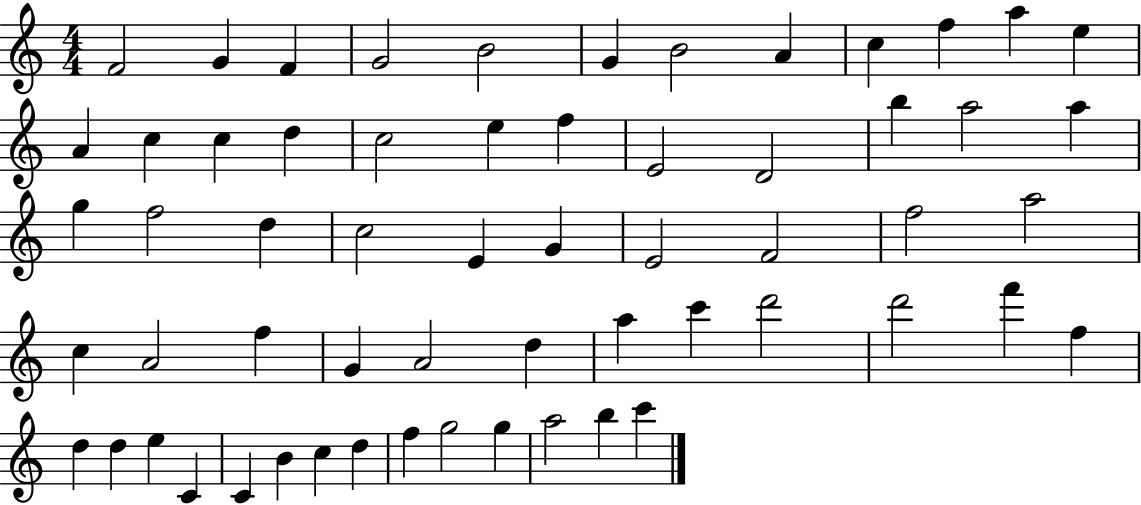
{
  \clef treble
  \numericTimeSignature
  \time 4/4
  \key c \major
  f'2 g'4 f'4 | g'2 b'2 | g'4 b'2 a'4 | c''4 f''4 a''4 e''4 | \break a'4 c''4 c''4 d''4 | c''2 e''4 f''4 | e'2 d'2 | b''4 a''2 a''4 | \break g''4 f''2 d''4 | c''2 e'4 g'4 | e'2 f'2 | f''2 a''2 | \break c''4 a'2 f''4 | g'4 a'2 d''4 | a''4 c'''4 d'''2 | d'''2 f'''4 f''4 | \break d''4 d''4 e''4 c'4 | c'4 b'4 c''4 d''4 | f''4 g''2 g''4 | a''2 b''4 c'''4 | \break \bar "|."
}